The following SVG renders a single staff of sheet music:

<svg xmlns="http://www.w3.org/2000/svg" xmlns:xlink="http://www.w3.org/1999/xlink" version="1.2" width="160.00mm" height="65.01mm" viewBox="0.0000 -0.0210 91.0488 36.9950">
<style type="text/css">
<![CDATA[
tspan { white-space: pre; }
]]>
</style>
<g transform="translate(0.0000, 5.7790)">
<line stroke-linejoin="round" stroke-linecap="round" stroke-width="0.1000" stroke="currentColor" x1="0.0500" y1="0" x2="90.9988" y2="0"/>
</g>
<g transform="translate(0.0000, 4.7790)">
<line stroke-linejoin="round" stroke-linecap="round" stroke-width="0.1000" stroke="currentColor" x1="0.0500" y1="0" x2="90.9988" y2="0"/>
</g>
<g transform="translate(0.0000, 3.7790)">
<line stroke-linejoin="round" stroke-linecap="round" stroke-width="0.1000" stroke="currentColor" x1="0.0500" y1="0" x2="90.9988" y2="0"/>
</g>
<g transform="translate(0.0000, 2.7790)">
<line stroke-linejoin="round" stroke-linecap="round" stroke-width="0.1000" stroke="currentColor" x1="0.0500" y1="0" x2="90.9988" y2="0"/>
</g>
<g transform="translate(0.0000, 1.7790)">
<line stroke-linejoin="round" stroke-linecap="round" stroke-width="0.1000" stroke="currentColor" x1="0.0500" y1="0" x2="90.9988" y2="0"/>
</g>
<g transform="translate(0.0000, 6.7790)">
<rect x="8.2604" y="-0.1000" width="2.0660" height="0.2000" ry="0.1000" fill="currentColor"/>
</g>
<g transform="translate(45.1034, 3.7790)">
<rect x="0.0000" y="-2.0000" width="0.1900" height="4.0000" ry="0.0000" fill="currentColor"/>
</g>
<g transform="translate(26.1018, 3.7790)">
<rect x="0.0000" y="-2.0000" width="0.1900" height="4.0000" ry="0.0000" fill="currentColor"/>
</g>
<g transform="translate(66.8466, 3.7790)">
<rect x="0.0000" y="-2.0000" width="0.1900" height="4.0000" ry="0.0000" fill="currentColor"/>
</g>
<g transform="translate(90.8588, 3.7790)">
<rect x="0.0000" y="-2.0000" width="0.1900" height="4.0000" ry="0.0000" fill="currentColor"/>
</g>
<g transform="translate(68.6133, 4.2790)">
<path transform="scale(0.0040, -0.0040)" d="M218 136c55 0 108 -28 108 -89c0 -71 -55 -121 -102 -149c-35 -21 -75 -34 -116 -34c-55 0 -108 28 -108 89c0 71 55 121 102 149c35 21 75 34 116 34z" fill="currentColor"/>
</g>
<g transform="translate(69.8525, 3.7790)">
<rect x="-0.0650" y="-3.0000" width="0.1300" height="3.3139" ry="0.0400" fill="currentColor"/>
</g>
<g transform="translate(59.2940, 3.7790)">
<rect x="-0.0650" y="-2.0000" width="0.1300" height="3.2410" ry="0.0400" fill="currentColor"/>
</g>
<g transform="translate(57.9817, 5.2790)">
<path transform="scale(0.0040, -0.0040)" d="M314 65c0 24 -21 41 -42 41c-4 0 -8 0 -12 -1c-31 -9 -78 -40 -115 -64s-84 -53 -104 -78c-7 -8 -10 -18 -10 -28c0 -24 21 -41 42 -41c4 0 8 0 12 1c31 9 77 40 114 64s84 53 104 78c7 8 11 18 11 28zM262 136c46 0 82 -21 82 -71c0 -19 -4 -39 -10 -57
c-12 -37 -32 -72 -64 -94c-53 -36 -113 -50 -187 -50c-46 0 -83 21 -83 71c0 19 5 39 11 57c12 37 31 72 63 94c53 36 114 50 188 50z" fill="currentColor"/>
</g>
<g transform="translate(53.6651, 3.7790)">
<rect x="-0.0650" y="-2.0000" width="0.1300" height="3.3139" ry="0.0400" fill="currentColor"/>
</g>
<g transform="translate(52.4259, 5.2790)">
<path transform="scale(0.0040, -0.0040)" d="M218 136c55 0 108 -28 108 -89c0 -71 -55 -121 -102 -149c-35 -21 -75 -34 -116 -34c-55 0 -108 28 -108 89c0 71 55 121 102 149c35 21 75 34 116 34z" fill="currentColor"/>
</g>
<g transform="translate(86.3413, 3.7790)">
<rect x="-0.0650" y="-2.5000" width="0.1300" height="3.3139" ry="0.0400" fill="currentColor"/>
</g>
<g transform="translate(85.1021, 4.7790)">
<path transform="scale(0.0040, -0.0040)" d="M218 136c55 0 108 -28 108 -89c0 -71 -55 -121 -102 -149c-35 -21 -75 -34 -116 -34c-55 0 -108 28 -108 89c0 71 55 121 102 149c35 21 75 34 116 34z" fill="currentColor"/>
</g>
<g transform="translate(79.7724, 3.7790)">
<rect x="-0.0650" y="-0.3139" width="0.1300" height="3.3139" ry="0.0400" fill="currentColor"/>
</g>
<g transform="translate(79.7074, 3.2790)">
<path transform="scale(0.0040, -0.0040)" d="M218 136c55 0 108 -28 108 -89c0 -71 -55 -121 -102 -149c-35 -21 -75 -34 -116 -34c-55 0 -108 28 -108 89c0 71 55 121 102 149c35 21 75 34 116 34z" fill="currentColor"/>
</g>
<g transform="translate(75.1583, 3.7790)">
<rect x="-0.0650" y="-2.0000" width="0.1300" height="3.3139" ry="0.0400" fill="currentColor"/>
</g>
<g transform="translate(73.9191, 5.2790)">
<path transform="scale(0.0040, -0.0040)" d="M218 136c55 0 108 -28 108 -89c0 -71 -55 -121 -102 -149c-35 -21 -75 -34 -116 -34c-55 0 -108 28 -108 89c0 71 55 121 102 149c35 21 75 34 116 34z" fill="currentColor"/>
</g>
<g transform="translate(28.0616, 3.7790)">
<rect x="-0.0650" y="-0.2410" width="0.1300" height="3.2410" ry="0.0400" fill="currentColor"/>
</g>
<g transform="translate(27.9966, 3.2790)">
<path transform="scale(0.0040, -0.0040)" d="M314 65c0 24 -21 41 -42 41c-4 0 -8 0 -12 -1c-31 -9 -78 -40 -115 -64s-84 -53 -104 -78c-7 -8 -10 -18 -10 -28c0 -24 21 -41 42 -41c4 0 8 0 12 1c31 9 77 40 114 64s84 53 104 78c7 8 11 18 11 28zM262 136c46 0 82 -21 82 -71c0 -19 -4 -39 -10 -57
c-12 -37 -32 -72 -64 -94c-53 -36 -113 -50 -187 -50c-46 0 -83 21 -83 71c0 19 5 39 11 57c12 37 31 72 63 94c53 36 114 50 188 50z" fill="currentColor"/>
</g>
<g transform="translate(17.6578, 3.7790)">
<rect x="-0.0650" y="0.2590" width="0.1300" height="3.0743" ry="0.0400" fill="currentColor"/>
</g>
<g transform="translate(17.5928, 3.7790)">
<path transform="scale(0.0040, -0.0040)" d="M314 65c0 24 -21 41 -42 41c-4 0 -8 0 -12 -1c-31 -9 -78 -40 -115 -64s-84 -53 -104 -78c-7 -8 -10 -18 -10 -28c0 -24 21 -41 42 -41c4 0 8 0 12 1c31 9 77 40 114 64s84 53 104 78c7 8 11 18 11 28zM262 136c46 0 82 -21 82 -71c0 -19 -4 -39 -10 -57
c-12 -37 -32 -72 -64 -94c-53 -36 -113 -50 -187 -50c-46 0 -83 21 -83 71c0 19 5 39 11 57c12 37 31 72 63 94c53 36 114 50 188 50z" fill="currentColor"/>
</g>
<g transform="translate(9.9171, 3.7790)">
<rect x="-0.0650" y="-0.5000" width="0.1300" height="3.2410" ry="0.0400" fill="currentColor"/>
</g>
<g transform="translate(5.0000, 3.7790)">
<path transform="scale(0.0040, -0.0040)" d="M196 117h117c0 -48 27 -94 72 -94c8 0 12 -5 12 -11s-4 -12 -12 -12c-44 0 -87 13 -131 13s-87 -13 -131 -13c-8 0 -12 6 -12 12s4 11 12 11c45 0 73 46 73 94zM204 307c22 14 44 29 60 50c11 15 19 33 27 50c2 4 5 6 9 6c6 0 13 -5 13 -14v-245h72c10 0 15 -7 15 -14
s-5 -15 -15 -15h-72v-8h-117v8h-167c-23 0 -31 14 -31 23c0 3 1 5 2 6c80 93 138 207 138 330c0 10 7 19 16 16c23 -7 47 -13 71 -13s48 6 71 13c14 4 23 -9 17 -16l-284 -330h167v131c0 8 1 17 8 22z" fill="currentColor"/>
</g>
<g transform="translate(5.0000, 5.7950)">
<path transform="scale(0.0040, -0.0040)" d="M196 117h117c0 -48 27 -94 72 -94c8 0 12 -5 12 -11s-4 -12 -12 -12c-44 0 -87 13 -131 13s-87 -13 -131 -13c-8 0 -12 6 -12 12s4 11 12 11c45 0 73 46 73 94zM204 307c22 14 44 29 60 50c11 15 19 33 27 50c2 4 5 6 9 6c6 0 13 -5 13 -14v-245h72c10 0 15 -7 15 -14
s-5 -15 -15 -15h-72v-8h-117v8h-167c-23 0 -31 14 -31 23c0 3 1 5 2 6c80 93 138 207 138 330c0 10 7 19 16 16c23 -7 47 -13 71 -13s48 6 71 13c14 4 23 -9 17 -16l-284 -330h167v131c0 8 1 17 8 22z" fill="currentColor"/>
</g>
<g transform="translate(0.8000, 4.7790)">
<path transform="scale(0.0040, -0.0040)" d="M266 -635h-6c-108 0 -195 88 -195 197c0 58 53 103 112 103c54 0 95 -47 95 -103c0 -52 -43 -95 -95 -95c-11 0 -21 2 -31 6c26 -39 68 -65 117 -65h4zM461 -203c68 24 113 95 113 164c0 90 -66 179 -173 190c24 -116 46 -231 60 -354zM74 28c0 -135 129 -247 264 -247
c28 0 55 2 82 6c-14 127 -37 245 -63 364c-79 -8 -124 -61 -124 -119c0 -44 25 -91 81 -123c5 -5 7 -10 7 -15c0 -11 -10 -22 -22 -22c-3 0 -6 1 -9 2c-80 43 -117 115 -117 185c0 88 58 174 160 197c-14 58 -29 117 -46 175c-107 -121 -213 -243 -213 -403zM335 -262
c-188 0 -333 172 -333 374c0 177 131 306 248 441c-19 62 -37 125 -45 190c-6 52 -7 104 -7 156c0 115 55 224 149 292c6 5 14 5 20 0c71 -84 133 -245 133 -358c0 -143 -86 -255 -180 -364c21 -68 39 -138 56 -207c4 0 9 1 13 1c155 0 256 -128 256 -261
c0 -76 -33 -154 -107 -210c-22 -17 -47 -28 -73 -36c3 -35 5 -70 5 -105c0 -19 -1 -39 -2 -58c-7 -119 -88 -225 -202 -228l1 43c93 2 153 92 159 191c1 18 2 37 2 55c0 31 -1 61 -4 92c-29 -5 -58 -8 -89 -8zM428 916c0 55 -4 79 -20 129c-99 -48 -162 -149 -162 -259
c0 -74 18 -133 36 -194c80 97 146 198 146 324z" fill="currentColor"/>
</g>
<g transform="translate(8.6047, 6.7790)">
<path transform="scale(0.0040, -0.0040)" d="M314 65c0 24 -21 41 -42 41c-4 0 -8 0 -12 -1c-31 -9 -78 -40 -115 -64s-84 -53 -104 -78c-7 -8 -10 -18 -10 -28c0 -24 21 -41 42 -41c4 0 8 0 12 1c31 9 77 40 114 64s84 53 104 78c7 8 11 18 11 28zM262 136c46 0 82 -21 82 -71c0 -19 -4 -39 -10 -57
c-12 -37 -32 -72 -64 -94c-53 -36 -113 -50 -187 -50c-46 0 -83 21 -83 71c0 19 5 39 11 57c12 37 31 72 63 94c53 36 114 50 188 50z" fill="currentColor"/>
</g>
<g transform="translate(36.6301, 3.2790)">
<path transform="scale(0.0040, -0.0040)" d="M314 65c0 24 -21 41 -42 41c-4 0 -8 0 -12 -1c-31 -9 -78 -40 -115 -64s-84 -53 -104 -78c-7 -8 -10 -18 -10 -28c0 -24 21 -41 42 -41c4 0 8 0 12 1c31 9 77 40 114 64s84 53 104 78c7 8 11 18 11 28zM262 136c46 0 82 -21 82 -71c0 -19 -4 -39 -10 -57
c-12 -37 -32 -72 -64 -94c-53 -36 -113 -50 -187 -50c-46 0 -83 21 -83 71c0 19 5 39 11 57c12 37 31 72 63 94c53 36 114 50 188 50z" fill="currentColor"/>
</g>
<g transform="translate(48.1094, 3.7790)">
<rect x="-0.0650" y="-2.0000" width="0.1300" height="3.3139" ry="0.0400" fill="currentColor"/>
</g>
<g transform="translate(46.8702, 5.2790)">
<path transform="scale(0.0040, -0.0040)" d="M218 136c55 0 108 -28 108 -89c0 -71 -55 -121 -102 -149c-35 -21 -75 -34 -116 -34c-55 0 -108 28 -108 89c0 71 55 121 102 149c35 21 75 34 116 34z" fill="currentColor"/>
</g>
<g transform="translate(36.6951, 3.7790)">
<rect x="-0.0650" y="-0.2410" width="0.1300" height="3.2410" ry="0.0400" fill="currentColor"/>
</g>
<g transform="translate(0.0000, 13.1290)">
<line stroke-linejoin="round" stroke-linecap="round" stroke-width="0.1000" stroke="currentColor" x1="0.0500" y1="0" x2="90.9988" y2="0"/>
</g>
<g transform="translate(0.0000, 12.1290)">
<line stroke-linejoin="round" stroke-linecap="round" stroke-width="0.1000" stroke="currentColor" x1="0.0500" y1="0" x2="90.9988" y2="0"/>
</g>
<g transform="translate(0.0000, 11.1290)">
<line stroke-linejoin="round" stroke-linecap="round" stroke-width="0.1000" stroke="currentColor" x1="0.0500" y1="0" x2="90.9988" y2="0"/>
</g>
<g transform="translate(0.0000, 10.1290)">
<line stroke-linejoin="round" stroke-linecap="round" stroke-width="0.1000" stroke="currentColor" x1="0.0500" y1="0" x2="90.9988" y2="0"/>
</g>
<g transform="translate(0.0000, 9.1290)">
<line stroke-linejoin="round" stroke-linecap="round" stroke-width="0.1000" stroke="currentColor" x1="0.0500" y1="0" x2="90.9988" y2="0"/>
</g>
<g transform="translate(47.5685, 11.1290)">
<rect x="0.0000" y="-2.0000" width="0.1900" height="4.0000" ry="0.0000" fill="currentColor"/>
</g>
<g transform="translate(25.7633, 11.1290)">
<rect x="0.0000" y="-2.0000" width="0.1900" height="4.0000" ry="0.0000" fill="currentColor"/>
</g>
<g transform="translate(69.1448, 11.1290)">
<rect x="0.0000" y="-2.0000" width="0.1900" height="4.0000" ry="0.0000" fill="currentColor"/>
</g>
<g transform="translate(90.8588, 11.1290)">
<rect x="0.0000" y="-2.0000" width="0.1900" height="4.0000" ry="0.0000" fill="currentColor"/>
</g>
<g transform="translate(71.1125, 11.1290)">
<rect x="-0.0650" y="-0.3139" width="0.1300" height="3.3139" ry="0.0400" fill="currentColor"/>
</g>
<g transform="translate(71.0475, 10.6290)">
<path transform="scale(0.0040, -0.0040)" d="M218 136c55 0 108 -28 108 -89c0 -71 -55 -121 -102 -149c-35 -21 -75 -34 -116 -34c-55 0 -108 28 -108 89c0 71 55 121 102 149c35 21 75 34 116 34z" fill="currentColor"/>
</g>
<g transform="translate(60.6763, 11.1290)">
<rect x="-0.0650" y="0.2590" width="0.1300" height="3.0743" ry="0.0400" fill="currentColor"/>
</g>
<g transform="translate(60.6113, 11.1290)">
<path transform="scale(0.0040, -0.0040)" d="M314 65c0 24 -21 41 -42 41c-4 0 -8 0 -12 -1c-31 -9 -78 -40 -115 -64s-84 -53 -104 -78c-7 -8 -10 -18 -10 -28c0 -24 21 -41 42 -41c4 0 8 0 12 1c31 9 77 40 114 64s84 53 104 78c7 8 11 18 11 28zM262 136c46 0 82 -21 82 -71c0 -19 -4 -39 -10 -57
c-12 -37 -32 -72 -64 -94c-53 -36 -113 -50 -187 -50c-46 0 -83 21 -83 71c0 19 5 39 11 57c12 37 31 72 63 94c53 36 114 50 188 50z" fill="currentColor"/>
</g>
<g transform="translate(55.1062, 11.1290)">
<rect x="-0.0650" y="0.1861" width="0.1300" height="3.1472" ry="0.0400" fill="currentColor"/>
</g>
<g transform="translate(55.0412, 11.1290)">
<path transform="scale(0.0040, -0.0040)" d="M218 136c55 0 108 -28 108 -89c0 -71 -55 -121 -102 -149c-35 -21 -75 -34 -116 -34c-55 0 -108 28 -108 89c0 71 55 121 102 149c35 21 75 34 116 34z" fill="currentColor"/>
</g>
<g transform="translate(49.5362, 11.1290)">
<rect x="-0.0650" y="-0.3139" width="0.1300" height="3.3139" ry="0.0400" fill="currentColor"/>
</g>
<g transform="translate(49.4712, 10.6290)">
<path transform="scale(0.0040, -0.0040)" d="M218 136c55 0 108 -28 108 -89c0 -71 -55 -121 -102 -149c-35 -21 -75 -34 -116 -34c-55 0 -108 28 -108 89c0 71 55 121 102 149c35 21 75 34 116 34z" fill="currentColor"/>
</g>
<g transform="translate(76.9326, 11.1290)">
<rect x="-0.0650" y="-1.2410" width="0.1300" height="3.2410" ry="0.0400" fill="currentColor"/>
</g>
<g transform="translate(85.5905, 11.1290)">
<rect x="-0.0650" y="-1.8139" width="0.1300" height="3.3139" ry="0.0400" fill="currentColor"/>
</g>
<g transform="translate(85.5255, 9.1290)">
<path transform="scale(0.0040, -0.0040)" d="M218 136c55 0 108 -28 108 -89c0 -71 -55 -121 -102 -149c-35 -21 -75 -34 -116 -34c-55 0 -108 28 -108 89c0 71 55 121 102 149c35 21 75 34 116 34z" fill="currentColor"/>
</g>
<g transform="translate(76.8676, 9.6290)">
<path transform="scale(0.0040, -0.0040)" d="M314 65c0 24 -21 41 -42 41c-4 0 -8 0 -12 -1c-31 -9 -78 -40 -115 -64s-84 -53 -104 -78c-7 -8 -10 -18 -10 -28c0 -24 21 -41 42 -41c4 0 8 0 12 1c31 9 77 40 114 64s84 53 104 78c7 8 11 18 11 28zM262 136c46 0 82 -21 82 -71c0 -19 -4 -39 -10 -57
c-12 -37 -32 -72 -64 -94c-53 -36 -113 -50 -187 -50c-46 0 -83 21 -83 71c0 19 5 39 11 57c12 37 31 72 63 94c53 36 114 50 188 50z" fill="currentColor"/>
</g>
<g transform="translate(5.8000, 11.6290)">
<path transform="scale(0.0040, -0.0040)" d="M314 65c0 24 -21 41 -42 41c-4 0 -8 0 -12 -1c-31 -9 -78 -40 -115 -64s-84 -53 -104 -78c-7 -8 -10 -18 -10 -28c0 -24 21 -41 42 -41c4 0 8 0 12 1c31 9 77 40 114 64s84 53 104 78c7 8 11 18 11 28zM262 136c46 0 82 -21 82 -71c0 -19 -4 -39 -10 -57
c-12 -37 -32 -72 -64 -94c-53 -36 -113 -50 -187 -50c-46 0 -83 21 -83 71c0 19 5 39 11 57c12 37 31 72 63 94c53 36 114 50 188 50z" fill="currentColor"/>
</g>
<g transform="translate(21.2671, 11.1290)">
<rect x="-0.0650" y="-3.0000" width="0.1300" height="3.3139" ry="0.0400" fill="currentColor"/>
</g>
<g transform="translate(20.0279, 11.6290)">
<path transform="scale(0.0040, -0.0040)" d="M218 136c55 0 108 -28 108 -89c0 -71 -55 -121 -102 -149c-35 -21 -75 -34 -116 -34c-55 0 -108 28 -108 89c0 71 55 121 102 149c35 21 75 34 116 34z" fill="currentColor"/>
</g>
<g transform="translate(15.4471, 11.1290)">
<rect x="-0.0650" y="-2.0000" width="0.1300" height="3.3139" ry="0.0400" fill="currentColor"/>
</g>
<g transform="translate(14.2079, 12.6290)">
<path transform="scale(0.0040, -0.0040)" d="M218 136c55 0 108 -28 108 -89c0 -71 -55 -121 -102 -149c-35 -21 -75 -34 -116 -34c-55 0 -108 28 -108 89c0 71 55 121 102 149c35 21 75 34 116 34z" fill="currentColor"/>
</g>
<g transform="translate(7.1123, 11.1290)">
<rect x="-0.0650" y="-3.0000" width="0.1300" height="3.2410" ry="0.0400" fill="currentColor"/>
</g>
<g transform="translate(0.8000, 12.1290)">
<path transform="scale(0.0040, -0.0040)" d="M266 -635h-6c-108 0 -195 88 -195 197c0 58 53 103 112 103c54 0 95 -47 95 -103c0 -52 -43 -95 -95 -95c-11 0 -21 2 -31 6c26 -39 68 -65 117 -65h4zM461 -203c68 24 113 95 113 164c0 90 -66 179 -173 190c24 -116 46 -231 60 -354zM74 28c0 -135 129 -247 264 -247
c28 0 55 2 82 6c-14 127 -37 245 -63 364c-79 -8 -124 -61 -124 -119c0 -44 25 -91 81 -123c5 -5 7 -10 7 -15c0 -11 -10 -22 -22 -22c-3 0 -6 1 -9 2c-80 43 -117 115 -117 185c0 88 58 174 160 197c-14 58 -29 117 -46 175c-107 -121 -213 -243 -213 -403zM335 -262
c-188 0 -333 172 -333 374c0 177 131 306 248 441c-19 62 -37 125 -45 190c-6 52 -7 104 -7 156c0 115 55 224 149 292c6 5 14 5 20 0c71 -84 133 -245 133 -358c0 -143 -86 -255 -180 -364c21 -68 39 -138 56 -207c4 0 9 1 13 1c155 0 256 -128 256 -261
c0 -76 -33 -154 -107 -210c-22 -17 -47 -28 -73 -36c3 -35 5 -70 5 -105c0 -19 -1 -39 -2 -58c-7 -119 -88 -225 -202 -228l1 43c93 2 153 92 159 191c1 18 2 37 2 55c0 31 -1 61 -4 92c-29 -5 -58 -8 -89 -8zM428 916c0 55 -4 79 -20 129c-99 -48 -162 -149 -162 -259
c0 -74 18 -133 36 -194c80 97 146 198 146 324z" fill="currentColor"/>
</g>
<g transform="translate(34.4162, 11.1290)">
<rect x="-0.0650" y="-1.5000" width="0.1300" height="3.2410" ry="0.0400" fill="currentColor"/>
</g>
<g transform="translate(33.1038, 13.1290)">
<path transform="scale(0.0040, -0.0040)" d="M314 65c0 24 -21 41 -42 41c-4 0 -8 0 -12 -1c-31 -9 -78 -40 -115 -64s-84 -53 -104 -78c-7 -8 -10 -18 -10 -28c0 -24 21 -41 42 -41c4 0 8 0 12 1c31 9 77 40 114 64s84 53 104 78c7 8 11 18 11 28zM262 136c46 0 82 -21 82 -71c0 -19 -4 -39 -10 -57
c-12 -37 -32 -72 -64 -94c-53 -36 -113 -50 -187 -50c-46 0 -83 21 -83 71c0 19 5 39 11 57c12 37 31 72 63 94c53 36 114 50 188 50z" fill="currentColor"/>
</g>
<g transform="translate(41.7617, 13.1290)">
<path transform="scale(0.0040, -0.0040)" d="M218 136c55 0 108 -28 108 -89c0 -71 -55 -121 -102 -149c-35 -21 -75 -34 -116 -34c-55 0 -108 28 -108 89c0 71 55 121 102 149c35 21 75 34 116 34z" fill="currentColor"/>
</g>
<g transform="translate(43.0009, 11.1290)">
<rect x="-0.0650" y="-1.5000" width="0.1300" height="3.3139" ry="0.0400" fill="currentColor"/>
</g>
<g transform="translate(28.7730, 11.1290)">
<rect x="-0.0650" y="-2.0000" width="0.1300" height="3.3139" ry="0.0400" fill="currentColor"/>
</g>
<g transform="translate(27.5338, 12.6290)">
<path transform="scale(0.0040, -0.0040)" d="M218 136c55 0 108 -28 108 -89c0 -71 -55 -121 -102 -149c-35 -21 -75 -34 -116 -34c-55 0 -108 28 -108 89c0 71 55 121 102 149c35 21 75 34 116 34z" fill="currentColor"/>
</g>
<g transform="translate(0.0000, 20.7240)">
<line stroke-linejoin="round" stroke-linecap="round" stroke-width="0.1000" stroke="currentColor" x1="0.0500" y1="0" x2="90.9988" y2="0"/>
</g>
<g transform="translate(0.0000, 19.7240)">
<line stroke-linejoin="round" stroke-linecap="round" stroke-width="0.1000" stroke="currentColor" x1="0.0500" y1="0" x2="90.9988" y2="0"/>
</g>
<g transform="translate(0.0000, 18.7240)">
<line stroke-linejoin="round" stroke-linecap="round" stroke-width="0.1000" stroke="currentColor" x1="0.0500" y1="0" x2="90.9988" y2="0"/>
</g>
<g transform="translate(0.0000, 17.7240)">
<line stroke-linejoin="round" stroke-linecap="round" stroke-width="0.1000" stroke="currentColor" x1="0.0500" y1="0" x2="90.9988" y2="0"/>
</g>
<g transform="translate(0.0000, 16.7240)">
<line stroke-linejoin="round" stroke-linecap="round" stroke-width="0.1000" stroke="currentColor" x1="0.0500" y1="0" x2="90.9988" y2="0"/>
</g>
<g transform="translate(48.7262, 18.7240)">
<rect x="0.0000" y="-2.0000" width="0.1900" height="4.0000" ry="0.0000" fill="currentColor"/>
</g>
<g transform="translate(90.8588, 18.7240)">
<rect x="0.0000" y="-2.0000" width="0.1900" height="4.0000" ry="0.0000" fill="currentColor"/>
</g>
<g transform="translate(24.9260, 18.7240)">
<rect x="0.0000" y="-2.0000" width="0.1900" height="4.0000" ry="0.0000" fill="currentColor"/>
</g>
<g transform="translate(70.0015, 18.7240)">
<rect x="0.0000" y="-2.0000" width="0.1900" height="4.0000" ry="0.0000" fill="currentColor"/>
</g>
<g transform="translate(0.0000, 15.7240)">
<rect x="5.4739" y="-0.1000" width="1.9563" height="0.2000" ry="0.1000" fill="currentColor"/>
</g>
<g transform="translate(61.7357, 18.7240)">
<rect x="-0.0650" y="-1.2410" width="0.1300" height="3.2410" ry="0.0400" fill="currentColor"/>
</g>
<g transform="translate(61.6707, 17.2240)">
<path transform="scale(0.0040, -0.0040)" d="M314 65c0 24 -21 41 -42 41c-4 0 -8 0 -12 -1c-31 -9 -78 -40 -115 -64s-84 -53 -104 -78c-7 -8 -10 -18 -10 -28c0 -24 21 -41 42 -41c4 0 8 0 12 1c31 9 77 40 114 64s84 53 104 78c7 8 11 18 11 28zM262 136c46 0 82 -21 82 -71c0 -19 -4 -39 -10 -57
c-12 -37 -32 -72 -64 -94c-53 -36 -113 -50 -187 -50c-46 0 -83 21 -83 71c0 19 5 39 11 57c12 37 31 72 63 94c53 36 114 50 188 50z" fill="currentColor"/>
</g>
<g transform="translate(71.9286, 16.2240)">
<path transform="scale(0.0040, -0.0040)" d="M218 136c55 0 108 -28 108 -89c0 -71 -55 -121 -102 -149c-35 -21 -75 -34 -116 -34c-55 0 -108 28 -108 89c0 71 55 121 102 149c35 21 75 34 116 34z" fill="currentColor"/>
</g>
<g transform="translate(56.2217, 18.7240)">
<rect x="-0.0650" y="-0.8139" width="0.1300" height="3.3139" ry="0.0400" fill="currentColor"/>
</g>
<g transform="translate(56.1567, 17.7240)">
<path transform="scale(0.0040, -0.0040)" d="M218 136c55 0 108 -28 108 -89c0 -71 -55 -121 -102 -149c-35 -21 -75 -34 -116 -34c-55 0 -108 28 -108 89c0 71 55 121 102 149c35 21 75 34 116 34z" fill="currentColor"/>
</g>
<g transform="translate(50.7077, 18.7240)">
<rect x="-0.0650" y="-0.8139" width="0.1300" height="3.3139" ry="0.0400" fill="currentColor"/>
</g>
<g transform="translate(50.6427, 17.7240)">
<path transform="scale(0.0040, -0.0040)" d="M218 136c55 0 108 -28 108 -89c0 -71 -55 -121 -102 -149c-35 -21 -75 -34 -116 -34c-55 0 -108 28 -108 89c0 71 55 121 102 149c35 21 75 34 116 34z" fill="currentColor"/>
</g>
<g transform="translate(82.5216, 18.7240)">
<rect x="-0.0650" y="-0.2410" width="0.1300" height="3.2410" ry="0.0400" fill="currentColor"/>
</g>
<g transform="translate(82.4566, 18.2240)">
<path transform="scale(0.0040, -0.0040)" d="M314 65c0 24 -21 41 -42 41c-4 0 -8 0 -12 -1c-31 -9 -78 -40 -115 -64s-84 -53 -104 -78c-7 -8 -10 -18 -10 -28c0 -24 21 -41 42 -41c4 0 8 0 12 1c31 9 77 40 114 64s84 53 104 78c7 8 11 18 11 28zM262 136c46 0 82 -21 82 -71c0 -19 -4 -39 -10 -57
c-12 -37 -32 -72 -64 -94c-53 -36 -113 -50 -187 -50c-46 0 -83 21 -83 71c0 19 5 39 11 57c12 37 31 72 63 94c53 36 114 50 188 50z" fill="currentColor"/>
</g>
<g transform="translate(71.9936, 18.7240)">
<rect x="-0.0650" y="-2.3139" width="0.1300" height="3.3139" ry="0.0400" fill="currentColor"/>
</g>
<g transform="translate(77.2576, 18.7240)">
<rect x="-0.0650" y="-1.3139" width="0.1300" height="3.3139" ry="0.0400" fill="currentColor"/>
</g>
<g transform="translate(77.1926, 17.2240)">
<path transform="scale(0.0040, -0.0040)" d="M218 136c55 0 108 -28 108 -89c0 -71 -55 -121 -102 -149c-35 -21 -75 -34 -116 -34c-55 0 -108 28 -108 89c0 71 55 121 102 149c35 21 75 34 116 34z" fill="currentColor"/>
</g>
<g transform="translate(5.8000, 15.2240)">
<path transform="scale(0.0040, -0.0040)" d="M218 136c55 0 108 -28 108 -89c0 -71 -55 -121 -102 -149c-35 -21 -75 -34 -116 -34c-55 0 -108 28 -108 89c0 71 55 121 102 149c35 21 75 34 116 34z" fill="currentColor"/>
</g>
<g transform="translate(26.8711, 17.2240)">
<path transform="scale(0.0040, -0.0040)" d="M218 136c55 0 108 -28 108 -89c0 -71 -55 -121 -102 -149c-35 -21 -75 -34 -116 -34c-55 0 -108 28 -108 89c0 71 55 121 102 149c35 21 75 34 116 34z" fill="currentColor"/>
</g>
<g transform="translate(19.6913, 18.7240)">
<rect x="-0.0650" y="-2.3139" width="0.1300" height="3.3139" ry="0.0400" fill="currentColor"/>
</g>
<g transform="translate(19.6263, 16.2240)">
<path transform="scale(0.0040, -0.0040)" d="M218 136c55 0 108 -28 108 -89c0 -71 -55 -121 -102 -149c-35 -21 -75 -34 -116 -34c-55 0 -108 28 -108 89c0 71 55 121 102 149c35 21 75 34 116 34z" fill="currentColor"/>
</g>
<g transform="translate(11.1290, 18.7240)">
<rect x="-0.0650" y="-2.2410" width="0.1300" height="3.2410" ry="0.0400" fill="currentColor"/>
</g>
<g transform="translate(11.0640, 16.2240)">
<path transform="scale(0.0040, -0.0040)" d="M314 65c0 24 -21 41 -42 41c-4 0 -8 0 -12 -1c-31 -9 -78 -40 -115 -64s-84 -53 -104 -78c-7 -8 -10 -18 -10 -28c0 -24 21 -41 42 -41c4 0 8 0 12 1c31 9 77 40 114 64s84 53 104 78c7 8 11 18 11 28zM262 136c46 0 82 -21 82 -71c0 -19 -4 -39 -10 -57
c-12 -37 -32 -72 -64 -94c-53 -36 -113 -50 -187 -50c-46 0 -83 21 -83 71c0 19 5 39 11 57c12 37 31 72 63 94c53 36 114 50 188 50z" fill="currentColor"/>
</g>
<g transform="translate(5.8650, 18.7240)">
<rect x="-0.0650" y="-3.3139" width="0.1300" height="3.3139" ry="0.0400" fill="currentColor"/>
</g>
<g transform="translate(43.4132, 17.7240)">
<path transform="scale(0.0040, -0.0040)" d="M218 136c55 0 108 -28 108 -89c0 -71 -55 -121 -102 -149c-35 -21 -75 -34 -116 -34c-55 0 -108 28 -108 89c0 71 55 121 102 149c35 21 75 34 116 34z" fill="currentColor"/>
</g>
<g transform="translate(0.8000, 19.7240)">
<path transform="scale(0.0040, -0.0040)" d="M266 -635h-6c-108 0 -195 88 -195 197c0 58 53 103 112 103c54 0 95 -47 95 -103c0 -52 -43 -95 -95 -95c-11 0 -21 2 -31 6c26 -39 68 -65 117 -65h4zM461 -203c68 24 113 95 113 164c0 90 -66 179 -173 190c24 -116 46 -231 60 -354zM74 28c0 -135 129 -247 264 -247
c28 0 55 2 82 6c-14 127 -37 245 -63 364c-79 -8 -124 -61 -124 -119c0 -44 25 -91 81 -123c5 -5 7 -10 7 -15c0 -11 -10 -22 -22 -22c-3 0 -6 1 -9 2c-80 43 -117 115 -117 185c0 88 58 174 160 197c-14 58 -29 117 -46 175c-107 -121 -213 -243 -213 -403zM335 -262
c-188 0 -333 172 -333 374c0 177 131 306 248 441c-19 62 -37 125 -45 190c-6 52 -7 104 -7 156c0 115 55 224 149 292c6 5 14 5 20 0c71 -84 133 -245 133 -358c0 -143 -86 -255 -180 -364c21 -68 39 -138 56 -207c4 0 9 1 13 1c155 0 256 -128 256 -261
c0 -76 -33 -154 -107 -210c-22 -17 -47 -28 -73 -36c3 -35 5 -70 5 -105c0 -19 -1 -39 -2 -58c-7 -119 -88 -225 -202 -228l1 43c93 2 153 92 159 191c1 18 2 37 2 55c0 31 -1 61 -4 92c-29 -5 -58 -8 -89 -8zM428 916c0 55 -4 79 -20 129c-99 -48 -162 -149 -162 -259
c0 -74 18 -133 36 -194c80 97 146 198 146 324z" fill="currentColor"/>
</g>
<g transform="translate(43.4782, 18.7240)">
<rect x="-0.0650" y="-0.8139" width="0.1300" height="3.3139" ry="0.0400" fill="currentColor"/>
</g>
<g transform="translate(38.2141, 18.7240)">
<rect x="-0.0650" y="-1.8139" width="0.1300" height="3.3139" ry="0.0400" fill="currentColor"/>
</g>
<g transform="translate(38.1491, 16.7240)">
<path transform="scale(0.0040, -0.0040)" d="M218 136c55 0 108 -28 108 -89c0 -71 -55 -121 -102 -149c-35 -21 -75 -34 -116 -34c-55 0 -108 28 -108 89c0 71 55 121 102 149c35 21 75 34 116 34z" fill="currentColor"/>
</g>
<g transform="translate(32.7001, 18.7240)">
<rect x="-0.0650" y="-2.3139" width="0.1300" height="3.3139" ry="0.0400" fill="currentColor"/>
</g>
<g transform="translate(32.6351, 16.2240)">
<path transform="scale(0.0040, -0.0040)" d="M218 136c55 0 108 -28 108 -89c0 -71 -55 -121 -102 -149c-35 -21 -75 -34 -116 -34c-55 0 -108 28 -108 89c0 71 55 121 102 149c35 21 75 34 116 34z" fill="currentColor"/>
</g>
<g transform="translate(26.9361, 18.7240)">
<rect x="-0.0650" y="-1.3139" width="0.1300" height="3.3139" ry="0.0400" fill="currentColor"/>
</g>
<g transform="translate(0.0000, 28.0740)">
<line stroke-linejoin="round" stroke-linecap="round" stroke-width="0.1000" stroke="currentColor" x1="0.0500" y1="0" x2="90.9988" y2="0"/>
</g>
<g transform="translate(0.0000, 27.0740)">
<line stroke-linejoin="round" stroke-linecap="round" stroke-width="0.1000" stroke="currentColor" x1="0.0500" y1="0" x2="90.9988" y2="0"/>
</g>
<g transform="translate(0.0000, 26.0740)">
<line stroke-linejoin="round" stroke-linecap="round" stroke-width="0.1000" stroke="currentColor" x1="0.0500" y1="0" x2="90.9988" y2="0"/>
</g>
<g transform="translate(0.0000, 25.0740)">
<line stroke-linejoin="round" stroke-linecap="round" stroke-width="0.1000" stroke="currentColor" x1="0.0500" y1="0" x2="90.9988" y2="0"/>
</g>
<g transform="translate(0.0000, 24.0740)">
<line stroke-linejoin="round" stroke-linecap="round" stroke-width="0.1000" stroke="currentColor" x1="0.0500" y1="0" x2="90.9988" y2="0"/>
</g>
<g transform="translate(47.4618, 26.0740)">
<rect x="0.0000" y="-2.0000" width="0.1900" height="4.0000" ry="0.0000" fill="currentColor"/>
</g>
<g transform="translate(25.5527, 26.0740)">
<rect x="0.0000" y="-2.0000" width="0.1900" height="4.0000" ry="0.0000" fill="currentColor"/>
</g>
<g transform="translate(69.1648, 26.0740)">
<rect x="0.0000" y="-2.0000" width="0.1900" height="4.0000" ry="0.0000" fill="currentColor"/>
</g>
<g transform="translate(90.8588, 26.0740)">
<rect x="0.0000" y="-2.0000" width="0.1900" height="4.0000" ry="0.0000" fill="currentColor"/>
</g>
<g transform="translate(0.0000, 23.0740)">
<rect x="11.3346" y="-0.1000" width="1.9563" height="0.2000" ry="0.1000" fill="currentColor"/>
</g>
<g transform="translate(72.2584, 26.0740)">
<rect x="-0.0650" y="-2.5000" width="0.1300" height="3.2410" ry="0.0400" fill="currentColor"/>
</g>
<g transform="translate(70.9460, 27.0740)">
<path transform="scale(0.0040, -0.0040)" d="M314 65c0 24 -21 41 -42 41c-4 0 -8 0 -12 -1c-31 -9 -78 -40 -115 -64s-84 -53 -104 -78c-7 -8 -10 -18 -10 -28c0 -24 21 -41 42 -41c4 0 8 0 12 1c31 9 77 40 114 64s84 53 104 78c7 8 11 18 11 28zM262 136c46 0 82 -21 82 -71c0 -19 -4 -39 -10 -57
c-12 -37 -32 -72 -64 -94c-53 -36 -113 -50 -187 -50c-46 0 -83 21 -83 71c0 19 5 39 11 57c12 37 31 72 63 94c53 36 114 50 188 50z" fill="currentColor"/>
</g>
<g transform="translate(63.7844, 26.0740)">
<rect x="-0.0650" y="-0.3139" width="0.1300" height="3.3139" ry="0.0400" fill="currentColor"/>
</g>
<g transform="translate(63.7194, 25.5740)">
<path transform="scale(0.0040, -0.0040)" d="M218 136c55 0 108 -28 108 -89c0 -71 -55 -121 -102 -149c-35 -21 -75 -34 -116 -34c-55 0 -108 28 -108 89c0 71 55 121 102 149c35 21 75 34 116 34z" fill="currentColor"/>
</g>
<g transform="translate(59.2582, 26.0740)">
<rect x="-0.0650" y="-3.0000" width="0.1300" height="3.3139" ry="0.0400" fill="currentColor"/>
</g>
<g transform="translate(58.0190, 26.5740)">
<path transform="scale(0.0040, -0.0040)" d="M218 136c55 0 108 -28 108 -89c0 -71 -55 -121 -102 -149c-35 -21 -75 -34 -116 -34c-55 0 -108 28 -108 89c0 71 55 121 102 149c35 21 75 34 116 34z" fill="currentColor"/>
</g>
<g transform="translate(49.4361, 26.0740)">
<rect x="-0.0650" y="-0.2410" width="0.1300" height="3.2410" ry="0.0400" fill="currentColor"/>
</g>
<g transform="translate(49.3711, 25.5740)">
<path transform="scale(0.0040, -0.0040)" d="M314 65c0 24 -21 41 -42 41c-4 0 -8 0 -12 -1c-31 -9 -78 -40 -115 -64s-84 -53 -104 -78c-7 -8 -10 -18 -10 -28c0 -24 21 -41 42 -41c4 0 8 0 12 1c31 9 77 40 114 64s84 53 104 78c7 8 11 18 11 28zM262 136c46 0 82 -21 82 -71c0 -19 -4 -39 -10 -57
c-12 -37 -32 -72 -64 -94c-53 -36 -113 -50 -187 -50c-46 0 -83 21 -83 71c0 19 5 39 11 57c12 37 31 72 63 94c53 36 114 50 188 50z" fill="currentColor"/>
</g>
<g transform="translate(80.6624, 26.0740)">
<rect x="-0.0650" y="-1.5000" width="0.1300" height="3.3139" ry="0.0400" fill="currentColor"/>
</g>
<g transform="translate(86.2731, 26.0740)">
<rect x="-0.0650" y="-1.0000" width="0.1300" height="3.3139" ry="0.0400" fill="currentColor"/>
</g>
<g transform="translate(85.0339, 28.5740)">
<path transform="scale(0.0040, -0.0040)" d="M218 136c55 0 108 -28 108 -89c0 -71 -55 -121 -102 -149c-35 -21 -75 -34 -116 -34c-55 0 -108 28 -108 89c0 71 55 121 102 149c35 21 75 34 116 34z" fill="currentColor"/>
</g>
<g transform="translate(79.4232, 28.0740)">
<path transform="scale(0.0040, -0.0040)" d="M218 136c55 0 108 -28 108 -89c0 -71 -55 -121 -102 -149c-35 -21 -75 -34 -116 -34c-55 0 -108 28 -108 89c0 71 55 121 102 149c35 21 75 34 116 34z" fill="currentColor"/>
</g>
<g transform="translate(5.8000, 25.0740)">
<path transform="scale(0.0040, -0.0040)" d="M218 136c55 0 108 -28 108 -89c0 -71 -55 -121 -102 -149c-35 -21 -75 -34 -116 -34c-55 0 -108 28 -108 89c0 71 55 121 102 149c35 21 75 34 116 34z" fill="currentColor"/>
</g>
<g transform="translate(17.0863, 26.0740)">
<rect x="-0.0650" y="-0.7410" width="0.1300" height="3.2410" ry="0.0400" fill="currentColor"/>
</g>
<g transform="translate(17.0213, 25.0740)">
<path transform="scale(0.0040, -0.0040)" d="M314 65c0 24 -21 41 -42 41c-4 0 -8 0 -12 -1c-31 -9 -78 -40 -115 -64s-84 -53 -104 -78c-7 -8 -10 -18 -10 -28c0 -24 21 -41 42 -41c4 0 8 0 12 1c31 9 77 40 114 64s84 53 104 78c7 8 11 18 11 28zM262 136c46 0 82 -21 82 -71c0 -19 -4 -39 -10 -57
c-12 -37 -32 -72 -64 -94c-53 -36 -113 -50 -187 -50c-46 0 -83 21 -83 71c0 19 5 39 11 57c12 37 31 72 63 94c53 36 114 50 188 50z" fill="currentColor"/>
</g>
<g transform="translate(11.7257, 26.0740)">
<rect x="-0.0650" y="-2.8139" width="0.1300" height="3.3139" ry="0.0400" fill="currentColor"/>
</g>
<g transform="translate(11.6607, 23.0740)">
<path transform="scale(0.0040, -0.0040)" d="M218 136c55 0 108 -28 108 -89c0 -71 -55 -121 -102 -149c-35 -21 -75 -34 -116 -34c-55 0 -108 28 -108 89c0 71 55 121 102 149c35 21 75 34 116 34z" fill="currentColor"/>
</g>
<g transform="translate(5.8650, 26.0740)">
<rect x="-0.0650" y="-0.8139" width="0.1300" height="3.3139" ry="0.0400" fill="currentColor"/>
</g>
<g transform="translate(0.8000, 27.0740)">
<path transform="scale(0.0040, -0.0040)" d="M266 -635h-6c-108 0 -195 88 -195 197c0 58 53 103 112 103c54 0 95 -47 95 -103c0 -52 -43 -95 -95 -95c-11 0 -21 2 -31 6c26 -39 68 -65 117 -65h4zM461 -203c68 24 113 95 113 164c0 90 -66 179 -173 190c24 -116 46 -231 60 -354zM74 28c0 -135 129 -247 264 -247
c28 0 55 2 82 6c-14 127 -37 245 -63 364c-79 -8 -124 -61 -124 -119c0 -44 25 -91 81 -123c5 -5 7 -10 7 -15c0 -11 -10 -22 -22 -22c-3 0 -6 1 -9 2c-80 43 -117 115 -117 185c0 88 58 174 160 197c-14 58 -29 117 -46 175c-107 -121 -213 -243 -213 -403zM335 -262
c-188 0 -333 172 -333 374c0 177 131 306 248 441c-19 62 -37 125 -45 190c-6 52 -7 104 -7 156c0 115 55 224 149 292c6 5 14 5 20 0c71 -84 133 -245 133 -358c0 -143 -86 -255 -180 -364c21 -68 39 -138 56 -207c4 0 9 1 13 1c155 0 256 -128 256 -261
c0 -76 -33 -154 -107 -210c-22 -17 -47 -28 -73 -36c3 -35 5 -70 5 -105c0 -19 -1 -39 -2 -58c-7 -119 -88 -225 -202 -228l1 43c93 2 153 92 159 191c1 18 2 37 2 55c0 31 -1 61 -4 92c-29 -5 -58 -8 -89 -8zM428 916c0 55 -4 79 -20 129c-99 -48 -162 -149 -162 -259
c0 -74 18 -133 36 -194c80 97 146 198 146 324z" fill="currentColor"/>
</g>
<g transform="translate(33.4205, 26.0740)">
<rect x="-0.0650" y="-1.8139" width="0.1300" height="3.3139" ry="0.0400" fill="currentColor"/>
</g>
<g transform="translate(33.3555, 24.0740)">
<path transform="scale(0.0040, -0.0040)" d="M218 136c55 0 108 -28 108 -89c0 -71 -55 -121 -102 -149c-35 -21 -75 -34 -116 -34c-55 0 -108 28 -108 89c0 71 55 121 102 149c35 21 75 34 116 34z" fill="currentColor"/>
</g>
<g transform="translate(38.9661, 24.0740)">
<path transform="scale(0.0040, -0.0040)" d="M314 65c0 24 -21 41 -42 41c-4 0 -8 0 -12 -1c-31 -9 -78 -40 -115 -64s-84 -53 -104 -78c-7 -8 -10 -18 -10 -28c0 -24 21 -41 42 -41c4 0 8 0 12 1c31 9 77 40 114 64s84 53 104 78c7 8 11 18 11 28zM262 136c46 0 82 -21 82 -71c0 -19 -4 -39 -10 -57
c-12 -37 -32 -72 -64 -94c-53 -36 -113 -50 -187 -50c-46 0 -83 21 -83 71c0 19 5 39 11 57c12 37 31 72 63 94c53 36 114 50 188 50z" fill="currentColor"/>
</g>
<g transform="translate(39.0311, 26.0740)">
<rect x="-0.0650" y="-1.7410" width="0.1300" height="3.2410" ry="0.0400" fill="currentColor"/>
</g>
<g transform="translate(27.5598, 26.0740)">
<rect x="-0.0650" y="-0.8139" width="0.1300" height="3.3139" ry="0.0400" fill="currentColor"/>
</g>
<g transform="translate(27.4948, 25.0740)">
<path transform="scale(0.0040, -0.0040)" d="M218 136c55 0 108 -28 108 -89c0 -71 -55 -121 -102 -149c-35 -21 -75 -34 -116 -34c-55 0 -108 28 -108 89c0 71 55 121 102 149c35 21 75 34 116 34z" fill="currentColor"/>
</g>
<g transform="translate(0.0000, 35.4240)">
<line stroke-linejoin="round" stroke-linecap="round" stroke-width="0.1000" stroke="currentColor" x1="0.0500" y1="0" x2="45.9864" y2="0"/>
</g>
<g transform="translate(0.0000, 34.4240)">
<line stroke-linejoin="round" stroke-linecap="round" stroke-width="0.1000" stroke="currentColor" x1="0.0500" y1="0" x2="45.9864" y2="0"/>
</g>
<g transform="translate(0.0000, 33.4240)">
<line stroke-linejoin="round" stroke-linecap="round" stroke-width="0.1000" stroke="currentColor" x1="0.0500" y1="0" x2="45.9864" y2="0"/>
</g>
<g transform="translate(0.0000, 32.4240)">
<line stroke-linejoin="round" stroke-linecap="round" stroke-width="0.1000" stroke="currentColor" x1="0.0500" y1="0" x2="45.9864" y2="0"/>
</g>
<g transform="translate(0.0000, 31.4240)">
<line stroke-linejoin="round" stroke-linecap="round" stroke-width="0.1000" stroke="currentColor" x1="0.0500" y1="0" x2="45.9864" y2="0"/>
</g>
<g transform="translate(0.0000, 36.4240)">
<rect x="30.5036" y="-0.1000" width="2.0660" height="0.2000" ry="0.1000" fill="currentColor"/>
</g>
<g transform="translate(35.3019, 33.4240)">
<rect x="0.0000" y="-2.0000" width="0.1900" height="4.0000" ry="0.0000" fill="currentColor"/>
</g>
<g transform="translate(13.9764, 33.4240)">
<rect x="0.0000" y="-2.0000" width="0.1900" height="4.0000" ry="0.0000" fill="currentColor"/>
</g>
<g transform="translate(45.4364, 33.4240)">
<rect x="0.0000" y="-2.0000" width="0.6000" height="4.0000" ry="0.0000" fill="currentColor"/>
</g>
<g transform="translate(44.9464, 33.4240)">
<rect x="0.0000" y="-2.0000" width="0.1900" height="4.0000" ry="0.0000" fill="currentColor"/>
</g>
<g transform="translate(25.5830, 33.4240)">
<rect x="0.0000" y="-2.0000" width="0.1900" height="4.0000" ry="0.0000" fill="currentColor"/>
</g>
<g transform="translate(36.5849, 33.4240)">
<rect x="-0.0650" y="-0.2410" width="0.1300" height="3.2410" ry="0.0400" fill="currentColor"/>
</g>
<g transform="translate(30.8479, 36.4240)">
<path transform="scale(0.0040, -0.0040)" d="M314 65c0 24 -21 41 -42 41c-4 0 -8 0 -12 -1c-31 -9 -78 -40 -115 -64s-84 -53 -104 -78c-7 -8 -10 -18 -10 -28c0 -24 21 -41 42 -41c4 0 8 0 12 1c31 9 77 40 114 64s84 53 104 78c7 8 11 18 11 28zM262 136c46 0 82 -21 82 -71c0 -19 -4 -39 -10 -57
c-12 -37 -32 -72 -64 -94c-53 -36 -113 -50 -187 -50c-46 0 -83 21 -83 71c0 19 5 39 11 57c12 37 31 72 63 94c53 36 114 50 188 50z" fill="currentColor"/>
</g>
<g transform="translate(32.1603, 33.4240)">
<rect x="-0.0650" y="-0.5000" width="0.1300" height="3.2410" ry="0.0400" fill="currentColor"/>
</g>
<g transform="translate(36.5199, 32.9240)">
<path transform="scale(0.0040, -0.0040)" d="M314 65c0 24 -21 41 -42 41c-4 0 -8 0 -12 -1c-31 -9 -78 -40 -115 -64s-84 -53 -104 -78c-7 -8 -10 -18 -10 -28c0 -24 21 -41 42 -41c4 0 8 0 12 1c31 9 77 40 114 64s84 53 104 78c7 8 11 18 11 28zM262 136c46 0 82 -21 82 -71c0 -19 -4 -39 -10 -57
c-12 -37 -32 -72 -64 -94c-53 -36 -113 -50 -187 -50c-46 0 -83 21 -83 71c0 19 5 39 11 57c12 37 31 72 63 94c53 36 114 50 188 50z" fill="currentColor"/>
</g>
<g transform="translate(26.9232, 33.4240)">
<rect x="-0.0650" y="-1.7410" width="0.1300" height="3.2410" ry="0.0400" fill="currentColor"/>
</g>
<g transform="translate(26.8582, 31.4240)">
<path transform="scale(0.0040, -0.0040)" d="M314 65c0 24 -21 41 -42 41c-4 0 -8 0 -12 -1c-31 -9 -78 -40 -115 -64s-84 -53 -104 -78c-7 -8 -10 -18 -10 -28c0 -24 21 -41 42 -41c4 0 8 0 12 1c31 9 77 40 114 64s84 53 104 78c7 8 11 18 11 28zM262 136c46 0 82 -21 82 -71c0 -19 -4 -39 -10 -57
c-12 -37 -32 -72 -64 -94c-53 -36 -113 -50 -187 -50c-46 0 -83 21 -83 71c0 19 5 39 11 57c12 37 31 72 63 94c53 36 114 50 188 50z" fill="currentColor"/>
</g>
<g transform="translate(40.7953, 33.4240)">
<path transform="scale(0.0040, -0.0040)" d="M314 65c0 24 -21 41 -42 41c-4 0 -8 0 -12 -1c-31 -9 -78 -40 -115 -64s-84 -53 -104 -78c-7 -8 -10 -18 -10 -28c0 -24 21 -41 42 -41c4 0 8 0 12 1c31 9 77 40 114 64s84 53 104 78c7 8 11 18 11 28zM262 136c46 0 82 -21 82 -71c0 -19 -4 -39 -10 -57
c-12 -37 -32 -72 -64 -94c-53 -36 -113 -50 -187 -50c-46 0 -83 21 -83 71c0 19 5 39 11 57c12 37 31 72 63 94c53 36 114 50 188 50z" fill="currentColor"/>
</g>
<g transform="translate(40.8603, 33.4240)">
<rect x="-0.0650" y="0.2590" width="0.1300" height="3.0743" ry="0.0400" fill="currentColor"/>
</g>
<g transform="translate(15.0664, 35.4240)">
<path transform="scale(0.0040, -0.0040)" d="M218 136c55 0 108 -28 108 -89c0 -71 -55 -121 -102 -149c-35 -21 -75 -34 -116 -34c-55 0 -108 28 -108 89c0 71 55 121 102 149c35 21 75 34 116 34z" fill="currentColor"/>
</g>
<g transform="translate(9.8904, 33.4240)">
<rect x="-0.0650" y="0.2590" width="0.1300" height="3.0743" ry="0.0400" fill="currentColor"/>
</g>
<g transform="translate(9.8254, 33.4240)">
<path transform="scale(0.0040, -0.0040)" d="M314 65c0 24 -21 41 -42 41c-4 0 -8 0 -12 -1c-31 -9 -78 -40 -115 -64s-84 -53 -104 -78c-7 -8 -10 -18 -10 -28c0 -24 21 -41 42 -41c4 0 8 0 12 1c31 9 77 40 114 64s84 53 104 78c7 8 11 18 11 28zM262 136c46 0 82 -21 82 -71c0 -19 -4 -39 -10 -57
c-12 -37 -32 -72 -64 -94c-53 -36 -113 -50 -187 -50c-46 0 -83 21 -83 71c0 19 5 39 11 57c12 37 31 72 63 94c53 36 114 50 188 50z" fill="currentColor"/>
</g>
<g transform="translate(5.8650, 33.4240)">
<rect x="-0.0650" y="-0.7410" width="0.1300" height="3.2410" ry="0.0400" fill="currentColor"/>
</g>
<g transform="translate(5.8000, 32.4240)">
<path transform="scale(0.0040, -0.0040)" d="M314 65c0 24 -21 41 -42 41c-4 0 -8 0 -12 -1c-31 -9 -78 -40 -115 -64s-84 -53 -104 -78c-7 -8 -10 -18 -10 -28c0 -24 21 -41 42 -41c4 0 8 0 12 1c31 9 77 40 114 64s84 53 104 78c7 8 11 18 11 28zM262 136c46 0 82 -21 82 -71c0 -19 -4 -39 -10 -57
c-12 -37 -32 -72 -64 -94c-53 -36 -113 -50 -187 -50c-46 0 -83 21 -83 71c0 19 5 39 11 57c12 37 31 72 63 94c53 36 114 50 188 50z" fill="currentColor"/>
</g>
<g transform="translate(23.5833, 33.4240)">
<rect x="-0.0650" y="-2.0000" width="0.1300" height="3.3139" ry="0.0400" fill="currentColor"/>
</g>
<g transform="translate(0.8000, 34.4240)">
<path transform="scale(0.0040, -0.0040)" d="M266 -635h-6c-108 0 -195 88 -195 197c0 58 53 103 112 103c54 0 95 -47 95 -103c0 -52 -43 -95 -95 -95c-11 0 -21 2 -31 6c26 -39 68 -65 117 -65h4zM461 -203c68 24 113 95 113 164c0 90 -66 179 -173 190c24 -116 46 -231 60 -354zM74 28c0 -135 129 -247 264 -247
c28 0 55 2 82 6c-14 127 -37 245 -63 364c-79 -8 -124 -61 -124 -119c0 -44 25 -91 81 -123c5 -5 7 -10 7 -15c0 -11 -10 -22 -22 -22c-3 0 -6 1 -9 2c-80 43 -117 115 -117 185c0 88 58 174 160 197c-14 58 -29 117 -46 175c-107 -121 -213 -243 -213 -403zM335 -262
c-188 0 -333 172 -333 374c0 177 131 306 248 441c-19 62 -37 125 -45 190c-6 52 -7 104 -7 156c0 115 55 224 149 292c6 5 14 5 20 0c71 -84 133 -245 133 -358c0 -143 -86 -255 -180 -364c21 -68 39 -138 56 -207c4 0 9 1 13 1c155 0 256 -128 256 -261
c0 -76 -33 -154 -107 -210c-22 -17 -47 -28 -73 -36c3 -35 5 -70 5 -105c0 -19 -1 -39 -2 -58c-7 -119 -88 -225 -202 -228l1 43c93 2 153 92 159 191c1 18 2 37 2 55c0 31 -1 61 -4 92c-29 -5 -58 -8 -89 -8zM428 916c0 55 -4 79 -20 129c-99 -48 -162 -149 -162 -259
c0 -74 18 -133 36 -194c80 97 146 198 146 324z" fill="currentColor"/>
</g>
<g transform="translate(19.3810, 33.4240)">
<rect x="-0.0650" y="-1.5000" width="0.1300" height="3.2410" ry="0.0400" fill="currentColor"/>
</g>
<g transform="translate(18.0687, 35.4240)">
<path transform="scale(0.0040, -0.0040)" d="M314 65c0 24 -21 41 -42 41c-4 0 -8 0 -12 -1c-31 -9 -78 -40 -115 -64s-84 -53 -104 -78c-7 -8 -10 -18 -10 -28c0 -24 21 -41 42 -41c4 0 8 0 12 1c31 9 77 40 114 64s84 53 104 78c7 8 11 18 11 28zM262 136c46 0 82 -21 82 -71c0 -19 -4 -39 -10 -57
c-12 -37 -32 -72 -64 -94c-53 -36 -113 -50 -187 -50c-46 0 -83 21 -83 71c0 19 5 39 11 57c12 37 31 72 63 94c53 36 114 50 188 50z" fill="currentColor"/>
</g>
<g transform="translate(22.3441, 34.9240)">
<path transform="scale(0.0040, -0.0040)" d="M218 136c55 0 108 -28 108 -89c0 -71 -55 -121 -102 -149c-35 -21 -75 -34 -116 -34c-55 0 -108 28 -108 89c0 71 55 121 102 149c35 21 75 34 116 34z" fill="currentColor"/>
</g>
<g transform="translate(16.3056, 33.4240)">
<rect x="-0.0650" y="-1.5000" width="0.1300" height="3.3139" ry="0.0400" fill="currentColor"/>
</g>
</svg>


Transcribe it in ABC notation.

X:1
T:
M:4/4
L:1/8
K:C
C4 B4 | c4 c4 | F2 F2 F4 | A2 F2 c2 G2 |
A4 F2 A2 | F2 E4 E2 | c2 B2 B4 | c2 e4 f2 |
b2 g4 g2 | e2 g2 f2 d2 | d2 d2 e4 | g2 e2 c4 |
d2 a2 d4 | d2 f2 f4 | c4 A2 c2 | G4 E2 D2 |
d4 B4 | E2 E4 F2 | f4 C4 | c4 B4 |]